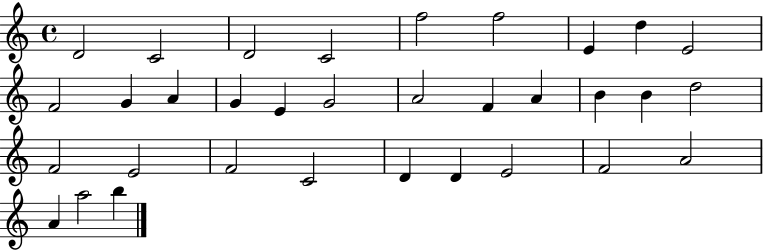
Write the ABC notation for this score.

X:1
T:
M:C
L:1/8
K:C
D4 C4 | D4 C4 | f4 f4 | E2 d2 E4 |
F4 G2 A2 | G2 E2 G4 | A4 F2 A2 | B2 B2 d4 |
F4 E4 | F4 C4 | D2 D2 E4 | F4 A4 |
A2 a4 b2 |]